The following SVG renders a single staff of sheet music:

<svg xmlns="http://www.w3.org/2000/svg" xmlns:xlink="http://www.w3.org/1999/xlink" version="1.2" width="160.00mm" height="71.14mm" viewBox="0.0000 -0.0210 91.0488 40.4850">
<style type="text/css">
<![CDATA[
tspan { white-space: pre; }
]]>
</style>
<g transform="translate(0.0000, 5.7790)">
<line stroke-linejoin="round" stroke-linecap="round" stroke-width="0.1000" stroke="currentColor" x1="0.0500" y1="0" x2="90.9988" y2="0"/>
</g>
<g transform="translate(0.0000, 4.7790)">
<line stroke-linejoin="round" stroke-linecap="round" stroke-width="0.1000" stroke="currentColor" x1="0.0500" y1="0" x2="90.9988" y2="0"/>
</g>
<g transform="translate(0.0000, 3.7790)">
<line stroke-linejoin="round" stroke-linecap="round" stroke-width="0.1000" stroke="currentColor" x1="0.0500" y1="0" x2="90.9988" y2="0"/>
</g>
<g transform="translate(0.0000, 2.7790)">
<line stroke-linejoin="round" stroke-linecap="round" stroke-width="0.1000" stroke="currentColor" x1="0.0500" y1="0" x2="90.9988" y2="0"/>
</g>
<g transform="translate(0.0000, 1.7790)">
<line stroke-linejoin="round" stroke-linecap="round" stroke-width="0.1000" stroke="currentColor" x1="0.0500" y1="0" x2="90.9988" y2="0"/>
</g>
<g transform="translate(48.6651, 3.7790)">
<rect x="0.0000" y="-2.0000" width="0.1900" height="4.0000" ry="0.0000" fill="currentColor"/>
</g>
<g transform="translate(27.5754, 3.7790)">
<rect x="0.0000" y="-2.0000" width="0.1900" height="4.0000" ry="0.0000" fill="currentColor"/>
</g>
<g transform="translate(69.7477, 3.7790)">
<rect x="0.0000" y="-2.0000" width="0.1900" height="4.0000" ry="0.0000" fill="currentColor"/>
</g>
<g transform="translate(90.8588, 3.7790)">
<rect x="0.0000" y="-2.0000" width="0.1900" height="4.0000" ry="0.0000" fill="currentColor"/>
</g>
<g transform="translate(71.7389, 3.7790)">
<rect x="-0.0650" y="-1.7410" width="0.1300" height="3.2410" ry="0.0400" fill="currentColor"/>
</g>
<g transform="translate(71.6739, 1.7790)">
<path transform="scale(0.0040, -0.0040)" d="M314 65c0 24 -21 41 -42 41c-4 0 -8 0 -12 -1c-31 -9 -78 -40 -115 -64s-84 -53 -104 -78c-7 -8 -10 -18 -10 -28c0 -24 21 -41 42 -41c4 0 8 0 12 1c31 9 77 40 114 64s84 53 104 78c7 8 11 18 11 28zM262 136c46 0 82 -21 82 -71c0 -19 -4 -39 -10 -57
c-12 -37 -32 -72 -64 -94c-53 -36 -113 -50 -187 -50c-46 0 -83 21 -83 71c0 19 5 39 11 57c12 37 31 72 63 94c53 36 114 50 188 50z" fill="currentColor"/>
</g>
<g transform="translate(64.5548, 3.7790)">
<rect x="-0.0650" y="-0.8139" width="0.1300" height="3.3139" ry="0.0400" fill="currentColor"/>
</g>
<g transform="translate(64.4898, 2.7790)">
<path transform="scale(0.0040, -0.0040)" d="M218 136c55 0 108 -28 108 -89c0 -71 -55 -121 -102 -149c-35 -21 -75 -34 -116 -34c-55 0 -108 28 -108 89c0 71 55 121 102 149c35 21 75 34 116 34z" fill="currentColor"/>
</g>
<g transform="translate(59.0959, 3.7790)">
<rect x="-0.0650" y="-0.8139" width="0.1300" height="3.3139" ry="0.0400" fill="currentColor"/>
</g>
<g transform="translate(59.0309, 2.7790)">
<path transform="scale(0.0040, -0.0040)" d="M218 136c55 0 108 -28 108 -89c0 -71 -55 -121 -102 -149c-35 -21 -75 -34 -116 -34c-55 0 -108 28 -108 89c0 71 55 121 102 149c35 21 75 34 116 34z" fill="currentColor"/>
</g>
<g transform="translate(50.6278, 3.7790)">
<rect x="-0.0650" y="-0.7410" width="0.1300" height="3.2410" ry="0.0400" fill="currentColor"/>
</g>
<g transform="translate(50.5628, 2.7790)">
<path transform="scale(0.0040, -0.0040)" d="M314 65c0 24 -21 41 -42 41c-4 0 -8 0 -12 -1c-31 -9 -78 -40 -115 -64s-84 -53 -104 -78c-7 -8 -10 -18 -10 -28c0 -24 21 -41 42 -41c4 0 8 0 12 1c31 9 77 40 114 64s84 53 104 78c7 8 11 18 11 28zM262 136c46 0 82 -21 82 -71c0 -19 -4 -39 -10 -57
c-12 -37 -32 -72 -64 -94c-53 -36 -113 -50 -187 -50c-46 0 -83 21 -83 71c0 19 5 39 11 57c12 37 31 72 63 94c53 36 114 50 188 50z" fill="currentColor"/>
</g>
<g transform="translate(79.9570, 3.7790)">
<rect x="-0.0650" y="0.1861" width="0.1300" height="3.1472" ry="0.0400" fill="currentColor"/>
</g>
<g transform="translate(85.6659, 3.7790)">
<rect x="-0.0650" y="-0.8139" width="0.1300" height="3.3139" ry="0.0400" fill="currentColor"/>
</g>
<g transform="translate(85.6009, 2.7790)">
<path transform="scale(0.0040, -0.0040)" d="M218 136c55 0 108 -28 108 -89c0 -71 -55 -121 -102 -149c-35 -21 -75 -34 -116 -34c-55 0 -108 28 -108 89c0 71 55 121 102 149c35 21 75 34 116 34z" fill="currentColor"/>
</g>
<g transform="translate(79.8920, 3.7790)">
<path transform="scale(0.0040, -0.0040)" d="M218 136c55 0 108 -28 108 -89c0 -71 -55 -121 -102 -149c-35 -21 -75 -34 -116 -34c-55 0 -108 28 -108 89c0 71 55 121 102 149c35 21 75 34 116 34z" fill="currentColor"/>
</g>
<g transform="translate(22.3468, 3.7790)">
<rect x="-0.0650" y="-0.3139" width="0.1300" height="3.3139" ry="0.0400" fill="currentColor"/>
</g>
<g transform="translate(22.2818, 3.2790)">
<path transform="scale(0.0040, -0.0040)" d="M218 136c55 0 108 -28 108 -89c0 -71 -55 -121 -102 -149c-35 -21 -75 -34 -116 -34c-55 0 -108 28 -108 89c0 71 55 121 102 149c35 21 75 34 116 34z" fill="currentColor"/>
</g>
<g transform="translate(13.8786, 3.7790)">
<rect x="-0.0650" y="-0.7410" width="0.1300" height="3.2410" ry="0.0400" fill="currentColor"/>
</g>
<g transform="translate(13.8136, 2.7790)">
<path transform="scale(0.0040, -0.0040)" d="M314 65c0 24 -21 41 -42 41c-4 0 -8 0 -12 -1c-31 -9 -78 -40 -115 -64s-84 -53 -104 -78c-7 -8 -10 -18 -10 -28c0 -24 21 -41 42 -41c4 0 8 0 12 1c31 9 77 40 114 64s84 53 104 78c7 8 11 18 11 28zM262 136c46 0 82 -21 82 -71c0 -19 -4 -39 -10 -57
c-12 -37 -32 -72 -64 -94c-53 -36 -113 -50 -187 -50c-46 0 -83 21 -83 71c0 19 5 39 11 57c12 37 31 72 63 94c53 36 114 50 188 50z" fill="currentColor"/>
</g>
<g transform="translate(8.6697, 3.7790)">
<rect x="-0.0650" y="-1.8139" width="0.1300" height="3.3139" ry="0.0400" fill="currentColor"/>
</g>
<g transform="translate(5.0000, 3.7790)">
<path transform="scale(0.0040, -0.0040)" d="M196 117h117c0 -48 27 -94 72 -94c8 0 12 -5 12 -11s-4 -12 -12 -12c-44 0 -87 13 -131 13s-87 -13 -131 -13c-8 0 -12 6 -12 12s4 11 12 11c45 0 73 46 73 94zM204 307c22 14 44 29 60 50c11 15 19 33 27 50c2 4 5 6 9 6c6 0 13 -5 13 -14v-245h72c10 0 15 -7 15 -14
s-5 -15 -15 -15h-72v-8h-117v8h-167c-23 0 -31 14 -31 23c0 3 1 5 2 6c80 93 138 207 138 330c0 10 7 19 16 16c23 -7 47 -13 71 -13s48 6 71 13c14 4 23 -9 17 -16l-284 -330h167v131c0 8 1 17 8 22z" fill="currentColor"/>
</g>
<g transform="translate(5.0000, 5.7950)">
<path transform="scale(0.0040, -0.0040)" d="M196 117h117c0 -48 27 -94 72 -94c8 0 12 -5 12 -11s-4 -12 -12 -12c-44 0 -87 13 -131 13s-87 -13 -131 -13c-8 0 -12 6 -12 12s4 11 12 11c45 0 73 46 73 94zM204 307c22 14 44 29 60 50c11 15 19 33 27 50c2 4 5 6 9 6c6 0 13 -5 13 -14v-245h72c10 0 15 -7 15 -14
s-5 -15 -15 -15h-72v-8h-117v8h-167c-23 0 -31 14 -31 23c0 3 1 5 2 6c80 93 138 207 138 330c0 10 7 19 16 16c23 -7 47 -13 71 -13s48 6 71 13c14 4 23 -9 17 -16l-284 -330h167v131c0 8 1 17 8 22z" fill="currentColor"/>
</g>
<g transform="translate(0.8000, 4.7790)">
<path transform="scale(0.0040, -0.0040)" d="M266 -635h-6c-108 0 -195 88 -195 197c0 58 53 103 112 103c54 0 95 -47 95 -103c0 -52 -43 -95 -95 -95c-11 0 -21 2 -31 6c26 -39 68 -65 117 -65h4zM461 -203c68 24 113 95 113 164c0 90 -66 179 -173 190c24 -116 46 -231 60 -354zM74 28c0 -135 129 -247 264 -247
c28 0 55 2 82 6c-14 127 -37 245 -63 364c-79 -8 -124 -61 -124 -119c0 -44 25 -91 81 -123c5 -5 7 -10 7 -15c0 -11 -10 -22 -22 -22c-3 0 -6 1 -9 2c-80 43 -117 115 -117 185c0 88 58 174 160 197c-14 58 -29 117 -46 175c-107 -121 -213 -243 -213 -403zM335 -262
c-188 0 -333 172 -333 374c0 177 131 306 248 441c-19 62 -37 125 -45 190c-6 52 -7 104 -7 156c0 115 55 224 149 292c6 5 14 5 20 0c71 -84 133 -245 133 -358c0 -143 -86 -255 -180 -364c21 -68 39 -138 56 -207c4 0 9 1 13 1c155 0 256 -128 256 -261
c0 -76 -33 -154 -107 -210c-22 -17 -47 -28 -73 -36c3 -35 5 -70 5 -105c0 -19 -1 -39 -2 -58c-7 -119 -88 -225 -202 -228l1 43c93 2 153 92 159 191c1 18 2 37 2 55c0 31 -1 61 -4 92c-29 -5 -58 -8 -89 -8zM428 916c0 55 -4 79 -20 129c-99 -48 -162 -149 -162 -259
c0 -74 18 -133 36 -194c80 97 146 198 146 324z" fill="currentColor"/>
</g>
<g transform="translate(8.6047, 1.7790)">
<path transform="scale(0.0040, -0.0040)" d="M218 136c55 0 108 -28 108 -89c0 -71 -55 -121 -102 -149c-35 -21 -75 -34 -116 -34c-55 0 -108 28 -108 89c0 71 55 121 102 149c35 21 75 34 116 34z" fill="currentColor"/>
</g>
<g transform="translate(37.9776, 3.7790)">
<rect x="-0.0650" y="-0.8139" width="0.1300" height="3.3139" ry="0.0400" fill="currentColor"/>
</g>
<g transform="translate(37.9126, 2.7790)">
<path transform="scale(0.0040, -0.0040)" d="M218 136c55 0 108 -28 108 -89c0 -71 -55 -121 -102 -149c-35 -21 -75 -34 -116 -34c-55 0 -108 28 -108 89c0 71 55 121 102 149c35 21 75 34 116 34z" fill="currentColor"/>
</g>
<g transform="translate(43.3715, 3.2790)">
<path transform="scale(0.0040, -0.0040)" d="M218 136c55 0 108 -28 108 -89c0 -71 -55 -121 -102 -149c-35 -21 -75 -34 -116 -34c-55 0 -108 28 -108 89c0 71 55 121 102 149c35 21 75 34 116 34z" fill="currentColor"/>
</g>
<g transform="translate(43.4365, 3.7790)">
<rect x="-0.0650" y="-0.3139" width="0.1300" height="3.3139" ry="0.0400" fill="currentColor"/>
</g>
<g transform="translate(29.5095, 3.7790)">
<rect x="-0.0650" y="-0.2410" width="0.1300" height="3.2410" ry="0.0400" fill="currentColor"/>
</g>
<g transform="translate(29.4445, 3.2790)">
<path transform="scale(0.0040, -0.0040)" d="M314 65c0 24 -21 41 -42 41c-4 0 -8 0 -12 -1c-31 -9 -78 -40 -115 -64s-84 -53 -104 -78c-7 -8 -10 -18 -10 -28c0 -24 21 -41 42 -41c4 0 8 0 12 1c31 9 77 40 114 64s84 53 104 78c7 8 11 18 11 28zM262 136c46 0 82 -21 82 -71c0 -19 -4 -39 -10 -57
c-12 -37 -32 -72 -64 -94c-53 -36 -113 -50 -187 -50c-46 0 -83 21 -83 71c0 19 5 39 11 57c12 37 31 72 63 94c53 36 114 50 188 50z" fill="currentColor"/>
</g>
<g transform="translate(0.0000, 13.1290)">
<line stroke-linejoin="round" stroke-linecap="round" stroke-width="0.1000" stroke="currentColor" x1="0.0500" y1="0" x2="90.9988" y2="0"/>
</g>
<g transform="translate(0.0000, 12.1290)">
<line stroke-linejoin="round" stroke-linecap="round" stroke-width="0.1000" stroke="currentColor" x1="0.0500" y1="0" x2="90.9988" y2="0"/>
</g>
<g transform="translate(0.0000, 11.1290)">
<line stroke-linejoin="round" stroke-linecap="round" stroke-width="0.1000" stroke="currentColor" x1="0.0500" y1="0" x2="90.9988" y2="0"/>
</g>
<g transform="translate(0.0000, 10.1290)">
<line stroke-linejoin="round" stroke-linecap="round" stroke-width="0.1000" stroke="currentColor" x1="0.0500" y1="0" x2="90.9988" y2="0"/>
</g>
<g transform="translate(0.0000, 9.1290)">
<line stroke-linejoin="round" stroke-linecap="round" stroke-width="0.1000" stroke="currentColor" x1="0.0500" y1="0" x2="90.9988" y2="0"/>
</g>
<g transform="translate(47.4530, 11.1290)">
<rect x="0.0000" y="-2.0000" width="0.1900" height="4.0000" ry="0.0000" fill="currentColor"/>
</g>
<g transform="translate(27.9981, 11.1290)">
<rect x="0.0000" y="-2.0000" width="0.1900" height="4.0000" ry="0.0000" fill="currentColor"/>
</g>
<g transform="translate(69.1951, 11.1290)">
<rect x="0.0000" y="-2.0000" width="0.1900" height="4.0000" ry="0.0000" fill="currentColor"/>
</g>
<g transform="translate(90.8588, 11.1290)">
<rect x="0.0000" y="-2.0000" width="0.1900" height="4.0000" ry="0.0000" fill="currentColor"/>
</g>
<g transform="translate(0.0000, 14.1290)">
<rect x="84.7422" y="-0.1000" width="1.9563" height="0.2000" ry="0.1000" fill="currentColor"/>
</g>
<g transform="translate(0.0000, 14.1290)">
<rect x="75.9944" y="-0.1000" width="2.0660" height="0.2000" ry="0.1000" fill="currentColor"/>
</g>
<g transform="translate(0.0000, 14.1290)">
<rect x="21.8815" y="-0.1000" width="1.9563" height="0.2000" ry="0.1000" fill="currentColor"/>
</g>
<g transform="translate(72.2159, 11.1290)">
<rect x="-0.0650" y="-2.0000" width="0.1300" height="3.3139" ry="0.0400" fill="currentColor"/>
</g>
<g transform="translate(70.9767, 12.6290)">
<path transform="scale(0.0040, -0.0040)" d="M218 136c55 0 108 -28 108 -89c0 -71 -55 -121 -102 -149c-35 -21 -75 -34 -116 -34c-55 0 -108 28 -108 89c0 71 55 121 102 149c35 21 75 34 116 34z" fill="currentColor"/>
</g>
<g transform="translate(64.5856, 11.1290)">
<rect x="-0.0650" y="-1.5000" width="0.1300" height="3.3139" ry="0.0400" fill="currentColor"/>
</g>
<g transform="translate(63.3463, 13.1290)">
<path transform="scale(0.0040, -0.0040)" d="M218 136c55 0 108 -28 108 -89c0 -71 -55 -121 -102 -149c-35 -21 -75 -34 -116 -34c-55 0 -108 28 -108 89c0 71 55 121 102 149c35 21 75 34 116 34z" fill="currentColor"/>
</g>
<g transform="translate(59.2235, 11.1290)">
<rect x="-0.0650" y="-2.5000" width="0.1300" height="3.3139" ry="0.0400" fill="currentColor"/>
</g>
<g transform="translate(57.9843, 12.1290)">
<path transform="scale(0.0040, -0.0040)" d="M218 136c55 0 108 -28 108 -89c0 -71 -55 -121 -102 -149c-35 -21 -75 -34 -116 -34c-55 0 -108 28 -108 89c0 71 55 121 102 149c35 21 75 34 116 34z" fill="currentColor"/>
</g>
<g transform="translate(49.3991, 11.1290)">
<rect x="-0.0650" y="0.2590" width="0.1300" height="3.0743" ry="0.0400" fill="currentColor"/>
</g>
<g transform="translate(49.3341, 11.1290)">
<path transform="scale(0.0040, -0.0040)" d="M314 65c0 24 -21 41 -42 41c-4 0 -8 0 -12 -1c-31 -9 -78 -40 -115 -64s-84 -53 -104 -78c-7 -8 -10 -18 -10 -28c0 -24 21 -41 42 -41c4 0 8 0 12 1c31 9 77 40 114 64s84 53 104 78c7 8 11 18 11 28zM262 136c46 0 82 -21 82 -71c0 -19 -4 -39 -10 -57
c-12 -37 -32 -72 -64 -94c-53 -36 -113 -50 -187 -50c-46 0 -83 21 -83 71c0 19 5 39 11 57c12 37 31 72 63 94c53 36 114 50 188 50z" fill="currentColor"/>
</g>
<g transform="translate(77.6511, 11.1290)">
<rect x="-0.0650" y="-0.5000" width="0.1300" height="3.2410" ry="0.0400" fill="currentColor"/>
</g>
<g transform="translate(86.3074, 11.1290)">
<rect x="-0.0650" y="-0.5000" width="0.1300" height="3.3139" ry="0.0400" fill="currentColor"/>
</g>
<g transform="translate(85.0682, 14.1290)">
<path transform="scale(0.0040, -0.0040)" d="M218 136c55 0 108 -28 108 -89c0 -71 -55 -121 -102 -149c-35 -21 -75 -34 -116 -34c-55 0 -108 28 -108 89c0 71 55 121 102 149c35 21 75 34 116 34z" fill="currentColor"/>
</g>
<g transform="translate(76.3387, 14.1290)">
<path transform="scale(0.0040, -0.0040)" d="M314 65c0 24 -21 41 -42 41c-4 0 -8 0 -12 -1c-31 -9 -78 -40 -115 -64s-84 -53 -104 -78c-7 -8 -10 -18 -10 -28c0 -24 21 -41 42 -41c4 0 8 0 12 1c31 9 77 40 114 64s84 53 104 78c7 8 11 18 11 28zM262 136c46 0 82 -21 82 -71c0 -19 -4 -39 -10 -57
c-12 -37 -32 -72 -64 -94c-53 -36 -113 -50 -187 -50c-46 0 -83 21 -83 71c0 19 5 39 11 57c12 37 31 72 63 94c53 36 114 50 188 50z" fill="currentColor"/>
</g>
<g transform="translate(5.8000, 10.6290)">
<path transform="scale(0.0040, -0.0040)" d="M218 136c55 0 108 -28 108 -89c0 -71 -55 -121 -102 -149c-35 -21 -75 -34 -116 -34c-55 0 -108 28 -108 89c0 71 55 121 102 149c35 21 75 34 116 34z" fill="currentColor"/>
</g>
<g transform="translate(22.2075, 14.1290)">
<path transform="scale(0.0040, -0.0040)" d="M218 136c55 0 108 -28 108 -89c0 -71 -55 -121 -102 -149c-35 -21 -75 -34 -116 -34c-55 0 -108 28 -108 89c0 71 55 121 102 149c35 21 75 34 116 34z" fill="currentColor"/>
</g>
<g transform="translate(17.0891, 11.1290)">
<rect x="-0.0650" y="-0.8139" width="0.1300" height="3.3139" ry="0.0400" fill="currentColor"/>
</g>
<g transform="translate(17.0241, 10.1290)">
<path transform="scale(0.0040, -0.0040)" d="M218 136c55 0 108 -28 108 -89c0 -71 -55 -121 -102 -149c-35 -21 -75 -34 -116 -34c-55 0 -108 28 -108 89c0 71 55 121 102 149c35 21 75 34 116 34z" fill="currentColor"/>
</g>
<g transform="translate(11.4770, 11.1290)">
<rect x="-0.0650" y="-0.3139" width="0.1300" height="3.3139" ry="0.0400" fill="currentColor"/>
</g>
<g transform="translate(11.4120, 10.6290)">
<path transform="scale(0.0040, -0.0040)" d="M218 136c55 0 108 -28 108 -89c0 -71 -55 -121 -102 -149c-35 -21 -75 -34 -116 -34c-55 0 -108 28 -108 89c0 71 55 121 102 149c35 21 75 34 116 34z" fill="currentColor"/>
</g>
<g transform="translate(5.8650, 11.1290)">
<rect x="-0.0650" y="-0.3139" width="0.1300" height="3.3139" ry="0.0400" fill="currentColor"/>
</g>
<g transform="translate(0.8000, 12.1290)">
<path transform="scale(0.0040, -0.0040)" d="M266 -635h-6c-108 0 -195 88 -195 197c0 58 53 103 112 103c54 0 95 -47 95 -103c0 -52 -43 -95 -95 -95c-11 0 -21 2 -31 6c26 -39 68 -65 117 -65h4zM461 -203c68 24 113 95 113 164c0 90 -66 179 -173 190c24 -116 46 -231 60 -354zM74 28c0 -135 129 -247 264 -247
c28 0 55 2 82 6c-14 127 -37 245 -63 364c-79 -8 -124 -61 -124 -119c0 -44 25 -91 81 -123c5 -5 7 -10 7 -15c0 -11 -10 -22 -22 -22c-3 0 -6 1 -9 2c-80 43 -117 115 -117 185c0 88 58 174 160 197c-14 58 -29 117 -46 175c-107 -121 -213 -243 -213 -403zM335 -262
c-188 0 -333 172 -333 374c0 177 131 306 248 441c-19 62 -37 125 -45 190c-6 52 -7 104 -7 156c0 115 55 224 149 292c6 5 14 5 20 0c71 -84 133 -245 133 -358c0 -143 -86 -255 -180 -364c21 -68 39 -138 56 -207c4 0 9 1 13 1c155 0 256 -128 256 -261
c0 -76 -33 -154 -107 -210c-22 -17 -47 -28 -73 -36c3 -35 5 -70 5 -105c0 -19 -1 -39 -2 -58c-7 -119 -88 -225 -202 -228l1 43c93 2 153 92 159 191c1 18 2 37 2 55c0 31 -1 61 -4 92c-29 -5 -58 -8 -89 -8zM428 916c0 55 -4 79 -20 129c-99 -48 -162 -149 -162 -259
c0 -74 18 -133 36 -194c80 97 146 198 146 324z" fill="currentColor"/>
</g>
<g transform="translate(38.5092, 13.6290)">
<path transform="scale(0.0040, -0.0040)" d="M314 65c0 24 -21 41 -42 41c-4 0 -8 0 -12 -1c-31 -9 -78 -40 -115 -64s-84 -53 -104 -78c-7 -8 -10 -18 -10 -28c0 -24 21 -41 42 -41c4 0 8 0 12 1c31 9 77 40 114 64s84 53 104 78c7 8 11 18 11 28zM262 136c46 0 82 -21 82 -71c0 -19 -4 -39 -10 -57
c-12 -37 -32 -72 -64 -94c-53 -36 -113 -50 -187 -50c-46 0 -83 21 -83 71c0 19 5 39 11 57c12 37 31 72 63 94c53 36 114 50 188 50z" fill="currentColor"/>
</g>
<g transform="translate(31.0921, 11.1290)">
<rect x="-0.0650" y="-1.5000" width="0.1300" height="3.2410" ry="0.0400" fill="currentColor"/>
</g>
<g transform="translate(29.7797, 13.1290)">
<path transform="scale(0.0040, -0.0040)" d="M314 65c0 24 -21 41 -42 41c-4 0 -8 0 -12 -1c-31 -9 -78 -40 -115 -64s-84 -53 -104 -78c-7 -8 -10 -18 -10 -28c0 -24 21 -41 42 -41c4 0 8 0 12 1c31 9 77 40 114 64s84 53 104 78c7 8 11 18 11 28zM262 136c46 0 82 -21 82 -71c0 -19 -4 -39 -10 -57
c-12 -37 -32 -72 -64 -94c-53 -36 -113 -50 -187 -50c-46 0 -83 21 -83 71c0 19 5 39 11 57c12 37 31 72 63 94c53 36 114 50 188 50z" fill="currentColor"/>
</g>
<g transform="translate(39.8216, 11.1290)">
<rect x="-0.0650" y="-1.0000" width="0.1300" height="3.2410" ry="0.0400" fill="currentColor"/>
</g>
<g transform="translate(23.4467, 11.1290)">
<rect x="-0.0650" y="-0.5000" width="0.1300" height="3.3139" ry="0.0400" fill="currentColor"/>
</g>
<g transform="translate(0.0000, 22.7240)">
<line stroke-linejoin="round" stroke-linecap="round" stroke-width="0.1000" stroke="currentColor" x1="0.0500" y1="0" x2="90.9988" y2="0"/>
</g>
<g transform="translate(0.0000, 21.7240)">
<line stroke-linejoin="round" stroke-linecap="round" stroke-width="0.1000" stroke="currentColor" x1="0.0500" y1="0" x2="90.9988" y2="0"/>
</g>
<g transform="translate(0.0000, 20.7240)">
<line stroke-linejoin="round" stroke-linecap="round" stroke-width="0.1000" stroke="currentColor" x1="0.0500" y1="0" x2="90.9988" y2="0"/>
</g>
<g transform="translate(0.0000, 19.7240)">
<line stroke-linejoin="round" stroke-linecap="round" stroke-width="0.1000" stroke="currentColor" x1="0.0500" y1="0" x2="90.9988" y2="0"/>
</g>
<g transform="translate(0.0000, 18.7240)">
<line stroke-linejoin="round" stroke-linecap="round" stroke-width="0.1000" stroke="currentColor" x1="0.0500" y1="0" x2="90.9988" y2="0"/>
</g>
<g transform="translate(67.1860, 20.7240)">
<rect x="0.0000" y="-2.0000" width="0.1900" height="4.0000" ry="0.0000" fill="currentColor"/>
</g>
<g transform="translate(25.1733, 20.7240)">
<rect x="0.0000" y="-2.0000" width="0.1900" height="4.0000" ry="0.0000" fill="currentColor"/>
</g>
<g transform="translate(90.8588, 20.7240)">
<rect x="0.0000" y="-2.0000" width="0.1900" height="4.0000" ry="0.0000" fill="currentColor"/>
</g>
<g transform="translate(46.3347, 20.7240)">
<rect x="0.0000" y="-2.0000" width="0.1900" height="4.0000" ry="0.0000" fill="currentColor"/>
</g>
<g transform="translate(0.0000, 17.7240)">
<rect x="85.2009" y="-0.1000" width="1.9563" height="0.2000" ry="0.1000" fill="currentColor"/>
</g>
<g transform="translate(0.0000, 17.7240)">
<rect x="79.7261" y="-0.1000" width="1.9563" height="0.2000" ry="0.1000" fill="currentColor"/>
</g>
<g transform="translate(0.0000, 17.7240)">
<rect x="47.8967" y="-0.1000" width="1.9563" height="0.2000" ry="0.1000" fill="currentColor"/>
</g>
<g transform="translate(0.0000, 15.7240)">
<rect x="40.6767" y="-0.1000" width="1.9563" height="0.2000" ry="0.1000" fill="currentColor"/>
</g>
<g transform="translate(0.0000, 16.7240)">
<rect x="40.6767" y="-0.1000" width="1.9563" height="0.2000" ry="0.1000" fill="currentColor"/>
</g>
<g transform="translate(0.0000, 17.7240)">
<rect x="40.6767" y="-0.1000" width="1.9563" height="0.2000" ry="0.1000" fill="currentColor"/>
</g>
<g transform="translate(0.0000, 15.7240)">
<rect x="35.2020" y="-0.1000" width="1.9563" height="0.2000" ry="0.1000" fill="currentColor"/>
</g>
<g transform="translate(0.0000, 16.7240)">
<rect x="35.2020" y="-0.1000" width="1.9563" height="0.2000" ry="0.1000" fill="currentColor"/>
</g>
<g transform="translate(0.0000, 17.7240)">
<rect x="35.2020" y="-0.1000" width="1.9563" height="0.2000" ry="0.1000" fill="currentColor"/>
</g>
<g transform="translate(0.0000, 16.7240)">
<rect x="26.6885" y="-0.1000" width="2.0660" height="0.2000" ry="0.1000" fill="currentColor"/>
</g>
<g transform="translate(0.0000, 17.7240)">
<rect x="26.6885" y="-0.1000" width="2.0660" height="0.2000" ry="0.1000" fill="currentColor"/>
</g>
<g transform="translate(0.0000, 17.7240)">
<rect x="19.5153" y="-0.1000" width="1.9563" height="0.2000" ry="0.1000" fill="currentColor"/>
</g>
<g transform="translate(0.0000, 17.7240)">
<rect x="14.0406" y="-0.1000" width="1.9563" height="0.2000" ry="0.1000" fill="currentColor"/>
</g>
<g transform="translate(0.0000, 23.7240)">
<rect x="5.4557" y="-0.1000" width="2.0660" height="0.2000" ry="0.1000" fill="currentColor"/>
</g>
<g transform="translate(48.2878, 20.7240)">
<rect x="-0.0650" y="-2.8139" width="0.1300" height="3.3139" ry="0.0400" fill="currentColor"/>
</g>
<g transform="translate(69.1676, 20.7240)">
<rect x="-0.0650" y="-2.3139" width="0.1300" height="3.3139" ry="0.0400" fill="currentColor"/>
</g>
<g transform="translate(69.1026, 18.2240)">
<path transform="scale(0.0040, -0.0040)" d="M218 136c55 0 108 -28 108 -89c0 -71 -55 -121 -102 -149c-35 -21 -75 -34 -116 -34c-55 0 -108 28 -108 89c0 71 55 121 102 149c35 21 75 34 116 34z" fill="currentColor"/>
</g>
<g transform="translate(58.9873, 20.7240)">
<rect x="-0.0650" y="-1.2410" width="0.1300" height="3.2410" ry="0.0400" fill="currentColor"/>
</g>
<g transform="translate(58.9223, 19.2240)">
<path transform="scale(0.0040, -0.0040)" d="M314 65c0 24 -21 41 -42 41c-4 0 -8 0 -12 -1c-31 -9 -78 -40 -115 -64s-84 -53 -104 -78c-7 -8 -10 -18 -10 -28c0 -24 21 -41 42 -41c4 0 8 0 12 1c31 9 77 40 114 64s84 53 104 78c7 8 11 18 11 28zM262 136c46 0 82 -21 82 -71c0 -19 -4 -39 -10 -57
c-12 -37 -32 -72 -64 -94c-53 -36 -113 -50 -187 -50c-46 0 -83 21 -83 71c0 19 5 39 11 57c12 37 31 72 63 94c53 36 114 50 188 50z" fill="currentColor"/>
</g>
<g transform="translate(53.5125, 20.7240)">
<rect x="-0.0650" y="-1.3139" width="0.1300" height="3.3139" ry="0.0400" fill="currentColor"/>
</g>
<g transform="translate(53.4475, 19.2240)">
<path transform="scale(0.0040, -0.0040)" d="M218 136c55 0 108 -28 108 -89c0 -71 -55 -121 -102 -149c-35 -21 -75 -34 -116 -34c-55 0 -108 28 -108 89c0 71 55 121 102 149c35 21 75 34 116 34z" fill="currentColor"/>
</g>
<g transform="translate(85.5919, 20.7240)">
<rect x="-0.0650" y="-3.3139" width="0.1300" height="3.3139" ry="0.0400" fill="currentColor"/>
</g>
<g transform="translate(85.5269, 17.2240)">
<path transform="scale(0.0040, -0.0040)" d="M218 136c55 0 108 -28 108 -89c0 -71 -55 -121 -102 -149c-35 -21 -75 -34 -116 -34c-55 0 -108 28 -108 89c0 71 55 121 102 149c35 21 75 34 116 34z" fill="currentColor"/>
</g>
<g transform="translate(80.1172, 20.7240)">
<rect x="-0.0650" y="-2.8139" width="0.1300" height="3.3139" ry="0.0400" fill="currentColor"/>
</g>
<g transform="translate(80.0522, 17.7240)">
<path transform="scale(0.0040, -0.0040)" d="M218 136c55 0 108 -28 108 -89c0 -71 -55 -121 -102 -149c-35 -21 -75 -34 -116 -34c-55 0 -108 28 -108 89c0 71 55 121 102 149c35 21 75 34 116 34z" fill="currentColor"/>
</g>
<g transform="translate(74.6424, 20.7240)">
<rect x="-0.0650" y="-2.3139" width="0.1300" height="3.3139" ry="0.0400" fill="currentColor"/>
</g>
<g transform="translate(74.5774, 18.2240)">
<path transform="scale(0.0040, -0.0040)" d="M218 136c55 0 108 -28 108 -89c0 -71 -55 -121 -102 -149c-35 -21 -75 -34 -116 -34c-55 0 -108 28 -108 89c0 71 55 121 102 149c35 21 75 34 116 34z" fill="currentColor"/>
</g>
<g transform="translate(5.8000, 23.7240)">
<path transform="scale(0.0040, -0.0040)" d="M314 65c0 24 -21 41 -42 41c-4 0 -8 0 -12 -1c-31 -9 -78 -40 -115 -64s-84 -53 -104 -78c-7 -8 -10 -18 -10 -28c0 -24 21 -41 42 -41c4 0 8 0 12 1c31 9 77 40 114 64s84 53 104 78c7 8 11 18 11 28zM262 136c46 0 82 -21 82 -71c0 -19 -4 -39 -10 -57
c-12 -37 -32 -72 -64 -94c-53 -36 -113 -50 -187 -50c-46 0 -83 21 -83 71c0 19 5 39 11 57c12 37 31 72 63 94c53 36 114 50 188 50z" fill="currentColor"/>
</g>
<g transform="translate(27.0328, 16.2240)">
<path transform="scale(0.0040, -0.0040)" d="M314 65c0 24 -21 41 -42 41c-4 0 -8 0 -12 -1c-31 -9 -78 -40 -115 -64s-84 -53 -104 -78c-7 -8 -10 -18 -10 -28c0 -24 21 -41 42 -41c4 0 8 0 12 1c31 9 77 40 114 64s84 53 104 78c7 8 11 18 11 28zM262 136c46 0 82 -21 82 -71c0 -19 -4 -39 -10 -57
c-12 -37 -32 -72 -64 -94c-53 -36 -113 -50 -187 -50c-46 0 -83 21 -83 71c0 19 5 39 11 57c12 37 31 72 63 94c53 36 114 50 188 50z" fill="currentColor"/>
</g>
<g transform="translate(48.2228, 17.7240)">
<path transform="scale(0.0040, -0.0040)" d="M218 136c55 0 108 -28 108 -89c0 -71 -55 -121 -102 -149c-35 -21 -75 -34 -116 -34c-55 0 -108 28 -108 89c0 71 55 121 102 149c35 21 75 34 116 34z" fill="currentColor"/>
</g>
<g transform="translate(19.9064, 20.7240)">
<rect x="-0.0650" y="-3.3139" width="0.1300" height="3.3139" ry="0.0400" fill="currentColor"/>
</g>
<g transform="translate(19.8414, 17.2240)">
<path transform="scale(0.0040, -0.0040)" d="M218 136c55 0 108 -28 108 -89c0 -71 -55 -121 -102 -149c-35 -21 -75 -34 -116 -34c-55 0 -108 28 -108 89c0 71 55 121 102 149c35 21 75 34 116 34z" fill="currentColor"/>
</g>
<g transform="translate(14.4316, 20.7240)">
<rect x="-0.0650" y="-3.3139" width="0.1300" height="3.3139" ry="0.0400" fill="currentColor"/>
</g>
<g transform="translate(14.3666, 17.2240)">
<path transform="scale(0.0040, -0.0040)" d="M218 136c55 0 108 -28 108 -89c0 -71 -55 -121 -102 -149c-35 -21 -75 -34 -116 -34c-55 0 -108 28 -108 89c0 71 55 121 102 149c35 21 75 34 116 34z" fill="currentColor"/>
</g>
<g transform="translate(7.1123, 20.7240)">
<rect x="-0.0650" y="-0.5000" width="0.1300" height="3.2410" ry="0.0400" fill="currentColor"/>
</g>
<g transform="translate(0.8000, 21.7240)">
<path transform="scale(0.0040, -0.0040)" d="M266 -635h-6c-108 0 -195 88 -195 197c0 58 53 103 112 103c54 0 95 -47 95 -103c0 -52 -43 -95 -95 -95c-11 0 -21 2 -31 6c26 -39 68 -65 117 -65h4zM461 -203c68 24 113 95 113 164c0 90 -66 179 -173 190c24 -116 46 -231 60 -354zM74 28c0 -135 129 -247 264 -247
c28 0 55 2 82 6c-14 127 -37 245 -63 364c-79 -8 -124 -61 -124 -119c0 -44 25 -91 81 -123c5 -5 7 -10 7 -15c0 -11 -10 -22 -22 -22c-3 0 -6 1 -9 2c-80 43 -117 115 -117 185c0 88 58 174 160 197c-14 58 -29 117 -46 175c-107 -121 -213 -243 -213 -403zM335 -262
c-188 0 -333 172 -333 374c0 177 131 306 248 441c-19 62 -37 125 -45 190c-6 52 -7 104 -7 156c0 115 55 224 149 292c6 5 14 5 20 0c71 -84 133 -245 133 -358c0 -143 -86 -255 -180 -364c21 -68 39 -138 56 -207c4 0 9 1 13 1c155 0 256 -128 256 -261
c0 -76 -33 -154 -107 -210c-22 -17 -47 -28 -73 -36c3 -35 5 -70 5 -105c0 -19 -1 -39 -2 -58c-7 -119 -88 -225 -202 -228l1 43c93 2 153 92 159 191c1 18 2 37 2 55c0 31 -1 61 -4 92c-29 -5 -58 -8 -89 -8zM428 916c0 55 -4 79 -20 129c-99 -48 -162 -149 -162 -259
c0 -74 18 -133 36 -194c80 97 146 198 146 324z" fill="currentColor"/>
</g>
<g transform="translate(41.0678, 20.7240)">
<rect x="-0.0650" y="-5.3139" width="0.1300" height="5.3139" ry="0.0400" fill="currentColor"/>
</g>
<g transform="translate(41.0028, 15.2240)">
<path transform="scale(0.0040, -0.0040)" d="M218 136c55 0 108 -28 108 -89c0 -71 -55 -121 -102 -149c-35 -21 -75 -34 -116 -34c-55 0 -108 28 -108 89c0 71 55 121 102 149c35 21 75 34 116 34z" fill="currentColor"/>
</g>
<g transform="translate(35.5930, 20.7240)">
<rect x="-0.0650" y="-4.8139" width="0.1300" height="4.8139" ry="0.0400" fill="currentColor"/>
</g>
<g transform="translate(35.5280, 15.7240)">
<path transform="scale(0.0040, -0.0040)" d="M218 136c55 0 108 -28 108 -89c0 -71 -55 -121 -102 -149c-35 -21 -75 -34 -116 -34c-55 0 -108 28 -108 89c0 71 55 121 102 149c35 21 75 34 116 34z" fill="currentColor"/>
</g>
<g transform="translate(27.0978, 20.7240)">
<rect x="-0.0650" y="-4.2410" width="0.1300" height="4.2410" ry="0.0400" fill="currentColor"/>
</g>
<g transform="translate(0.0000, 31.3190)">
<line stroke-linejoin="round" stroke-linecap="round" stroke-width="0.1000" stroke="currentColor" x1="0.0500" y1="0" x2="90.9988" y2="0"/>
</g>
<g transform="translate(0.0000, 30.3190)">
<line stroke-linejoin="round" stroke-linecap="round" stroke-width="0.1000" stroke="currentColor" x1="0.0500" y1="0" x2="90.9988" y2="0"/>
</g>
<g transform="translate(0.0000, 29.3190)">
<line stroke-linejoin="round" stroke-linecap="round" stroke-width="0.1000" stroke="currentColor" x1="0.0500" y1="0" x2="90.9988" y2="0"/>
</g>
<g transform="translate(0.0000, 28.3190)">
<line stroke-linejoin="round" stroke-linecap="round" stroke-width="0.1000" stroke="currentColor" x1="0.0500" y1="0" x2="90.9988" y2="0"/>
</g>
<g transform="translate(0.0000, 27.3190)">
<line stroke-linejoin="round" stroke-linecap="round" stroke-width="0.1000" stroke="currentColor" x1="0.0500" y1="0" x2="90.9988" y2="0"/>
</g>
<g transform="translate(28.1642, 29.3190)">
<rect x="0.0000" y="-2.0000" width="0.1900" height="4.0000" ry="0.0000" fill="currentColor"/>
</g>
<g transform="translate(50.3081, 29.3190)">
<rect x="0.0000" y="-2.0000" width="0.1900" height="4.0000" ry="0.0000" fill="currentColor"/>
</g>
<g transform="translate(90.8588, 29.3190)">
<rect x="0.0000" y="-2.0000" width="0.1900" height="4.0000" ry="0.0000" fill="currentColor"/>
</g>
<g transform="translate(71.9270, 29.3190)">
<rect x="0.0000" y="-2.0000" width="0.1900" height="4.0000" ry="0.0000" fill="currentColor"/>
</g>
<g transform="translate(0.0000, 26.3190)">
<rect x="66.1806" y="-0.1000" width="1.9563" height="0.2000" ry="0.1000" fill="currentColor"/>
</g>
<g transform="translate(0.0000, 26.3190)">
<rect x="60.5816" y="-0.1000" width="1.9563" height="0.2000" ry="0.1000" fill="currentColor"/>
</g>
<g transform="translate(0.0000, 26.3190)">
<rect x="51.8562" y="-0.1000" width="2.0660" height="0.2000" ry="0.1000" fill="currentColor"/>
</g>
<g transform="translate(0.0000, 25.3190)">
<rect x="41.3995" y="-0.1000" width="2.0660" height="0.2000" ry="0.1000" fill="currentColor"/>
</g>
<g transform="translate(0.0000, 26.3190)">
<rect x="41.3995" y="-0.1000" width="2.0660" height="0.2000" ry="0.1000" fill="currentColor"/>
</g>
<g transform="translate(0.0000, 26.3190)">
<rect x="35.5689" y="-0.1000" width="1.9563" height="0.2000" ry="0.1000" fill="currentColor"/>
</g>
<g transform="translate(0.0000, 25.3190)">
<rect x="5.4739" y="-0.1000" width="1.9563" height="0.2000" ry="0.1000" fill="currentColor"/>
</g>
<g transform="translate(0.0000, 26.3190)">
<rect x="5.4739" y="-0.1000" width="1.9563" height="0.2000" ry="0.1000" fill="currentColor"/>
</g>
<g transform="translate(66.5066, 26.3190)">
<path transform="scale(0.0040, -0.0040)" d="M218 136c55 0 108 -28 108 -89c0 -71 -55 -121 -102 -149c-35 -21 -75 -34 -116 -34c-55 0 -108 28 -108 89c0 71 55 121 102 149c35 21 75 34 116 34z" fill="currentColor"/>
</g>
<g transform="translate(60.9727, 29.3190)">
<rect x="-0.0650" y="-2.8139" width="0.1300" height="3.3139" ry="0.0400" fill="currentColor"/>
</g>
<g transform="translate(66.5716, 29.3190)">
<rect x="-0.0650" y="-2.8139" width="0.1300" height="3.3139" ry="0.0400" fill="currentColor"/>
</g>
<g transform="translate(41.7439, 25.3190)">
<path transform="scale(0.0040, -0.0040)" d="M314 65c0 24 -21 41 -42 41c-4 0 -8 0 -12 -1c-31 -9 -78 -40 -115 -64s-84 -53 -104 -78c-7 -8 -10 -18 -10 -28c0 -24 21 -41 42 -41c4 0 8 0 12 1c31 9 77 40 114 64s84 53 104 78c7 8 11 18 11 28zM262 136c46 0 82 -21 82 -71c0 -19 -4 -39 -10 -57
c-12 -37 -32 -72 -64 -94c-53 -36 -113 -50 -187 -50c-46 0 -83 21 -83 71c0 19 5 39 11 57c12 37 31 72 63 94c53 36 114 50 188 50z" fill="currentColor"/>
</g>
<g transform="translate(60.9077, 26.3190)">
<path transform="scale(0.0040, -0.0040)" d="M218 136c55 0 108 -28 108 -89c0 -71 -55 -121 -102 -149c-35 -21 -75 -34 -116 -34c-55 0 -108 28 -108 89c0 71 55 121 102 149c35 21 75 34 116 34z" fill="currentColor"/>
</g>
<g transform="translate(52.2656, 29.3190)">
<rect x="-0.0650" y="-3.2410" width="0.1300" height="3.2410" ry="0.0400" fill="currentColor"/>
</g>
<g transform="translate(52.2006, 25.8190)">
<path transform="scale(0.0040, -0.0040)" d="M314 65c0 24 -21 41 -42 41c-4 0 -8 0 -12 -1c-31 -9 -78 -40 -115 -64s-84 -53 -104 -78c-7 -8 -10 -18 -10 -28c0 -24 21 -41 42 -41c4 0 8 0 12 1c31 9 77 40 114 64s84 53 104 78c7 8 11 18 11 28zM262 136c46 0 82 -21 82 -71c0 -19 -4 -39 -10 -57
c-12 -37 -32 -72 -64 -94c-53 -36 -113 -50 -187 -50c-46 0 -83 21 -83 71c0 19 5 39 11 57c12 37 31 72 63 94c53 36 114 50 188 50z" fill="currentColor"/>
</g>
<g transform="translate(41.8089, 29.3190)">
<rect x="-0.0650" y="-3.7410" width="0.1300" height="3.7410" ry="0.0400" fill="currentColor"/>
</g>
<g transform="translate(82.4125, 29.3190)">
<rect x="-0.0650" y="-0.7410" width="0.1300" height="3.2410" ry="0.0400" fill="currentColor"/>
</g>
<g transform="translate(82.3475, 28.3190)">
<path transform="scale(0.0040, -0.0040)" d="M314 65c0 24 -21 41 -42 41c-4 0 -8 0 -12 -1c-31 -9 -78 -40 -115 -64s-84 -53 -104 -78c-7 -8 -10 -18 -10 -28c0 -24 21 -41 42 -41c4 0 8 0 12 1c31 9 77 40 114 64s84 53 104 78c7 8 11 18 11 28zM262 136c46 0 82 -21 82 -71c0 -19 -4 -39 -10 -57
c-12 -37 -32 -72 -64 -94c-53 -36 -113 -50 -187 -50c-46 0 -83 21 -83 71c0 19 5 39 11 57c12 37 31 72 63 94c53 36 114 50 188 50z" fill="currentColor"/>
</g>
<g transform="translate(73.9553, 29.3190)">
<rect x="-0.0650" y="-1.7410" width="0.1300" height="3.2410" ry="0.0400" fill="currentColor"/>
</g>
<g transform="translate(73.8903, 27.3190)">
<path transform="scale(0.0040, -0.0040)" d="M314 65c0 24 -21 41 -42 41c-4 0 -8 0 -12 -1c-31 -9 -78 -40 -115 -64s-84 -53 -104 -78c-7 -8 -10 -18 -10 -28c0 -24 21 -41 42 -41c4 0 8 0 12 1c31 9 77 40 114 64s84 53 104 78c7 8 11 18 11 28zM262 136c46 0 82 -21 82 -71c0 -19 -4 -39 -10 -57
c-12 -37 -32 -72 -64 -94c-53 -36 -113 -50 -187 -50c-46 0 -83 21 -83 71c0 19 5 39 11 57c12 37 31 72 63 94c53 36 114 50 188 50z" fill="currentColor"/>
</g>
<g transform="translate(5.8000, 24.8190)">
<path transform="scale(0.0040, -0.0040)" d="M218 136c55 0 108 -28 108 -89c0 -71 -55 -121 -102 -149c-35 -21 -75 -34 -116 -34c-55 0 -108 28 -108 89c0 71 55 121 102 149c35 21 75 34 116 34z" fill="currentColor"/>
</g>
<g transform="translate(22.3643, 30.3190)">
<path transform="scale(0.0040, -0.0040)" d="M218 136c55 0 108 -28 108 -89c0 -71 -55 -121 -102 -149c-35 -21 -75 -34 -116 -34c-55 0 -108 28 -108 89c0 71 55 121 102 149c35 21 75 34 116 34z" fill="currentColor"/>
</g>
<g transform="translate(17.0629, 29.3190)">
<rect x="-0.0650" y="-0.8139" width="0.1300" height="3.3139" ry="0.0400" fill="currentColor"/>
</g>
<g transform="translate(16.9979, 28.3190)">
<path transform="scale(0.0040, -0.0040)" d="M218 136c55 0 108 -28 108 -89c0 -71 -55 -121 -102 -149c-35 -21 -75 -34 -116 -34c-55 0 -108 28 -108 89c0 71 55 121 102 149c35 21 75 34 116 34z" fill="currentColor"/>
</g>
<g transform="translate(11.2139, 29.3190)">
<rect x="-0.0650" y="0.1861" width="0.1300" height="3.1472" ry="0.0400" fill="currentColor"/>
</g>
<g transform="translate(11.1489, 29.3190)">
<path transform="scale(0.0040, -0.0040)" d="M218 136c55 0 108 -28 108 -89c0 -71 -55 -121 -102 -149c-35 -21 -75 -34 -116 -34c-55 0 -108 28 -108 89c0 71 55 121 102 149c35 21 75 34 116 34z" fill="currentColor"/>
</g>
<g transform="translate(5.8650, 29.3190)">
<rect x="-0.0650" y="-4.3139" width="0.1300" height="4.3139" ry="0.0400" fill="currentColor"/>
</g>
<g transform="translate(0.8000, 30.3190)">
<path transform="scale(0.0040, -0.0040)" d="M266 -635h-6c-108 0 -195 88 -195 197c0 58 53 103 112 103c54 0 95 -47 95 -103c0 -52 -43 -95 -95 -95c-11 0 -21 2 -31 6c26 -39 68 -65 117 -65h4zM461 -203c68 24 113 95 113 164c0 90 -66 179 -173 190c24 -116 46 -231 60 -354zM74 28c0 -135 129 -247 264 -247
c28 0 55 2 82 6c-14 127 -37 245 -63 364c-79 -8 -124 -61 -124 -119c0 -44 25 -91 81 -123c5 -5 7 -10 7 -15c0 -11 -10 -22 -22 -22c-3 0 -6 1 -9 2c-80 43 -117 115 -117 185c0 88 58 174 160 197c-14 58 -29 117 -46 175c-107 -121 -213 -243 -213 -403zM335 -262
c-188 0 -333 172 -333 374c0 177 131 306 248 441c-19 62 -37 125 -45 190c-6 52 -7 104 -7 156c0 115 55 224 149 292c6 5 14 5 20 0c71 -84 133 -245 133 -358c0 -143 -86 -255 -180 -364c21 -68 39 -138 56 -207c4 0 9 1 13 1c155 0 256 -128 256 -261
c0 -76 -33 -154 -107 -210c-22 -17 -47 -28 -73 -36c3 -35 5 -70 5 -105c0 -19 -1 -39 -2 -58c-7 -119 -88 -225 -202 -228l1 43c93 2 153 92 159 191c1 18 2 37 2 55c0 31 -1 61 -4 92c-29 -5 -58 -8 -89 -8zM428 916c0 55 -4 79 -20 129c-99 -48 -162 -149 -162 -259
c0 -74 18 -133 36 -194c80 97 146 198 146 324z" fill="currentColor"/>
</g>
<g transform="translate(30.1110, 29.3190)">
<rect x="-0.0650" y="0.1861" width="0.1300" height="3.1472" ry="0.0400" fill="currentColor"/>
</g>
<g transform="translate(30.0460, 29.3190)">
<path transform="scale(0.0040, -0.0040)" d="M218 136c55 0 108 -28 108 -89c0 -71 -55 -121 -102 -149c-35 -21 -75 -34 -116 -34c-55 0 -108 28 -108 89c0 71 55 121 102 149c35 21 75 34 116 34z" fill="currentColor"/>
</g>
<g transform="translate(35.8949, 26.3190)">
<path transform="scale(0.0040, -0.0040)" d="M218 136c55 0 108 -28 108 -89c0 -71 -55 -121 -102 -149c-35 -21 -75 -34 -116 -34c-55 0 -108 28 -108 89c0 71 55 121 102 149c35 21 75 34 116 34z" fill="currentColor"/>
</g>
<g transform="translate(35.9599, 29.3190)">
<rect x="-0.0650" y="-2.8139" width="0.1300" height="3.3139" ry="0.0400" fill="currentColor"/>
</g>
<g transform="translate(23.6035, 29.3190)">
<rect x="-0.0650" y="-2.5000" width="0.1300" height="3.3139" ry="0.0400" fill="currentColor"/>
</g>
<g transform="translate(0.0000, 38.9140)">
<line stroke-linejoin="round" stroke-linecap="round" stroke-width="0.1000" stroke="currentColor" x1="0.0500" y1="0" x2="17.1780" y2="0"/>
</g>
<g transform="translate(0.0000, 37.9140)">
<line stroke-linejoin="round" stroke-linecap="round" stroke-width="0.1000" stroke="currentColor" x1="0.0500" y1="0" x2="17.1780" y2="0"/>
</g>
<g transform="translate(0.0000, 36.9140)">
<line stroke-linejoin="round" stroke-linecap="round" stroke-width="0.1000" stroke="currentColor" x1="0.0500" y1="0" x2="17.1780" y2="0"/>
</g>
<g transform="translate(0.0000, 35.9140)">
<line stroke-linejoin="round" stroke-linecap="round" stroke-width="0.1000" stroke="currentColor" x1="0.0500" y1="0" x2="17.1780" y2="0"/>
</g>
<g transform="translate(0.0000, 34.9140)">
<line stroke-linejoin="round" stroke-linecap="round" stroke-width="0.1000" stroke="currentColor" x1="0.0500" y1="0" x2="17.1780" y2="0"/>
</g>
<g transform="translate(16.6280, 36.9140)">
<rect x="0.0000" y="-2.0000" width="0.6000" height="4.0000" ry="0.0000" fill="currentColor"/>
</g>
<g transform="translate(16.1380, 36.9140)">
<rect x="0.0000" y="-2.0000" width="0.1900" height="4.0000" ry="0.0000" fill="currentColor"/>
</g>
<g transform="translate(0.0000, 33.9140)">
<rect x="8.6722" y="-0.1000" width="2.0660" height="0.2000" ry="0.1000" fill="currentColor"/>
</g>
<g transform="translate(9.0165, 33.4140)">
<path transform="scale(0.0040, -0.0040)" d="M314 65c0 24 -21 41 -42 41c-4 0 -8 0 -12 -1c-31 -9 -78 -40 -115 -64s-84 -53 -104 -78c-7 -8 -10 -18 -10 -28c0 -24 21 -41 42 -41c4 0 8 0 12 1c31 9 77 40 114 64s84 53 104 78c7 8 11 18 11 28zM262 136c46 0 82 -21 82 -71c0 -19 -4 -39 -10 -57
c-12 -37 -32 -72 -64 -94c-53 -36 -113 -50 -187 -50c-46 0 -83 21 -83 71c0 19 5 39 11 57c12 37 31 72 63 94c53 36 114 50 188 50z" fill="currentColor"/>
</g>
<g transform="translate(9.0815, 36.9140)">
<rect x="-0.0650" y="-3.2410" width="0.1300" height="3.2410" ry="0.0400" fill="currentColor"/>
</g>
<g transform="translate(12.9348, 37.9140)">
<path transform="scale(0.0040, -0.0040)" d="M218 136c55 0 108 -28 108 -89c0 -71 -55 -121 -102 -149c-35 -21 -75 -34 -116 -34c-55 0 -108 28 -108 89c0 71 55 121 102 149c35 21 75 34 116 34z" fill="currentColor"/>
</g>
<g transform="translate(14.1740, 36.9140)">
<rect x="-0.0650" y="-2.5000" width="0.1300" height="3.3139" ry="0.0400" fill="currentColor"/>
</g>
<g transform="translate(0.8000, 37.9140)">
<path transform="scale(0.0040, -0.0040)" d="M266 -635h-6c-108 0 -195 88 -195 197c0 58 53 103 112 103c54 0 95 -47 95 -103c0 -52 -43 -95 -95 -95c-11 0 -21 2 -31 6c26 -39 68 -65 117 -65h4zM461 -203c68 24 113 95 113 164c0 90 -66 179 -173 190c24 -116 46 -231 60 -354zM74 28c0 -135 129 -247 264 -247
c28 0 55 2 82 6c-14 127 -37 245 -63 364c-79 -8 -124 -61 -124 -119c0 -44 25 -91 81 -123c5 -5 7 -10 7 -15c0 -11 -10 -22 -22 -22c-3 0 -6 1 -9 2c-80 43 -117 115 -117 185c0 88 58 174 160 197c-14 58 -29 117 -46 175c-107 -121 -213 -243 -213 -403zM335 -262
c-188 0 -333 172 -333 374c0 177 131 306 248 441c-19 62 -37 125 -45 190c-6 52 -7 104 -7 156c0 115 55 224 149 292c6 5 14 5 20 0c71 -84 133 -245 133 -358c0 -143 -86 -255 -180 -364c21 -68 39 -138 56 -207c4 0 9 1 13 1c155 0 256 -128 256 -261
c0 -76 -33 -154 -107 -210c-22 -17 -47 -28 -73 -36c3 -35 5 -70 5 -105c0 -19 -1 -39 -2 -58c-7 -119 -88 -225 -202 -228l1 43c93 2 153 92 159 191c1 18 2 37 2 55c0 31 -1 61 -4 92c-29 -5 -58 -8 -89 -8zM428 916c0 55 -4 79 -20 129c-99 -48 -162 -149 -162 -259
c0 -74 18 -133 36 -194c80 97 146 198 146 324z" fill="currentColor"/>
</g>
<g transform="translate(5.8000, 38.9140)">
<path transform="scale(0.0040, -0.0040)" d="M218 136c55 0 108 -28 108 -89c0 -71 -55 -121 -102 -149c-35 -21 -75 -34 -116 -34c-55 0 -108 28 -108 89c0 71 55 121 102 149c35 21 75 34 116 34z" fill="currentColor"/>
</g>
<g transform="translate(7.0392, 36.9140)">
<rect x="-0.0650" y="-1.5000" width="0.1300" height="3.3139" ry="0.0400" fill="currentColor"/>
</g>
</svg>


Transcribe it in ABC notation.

X:1
T:
M:4/4
L:1/8
K:C
f2 d4 c2 | c4 d2 c2 | d4 d2 d2 | f4 B2 d2 |
c2 c2 d2 C2 | E4 D4 | B4 G2 E2 | F2 C4 C2 |
C4 b2 b2 | d'4 e'2 f'2 | a2 e2 e4 | g2 g2 a2 b2 |
d'2 B2 d2 G2 | B2 a2 c'4 | b4 a2 a2 | f4 d4 |
E2 b4 G2 |]